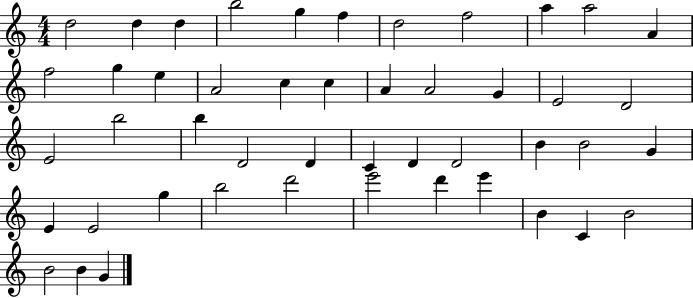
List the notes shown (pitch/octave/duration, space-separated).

D5/h D5/q D5/q B5/h G5/q F5/q D5/h F5/h A5/q A5/h A4/q F5/h G5/q E5/q A4/h C5/q C5/q A4/q A4/h G4/q E4/h D4/h E4/h B5/h B5/q D4/h D4/q C4/q D4/q D4/h B4/q B4/h G4/q E4/q E4/h G5/q B5/h D6/h E6/h D6/q E6/q B4/q C4/q B4/h B4/h B4/q G4/q